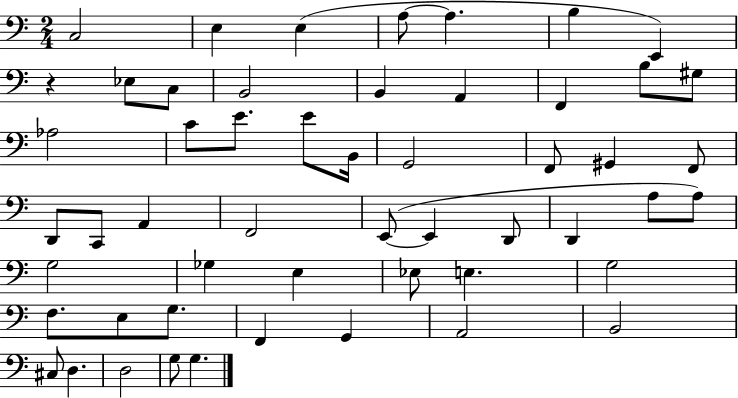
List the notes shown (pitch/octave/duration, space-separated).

C3/h E3/q E3/q A3/e A3/q. B3/q E2/q R/q Eb3/e C3/e B2/h B2/q A2/q F2/q B3/e G#3/e Ab3/h C4/e E4/e. E4/e B2/s G2/h F2/e G#2/q F2/e D2/e C2/e A2/q F2/h E2/e E2/q D2/e D2/q A3/e A3/e G3/h Gb3/q E3/q Eb3/e E3/q. G3/h F3/e. E3/e G3/e. F2/q G2/q A2/h B2/h C#3/e D3/q. D3/h G3/e G3/q.